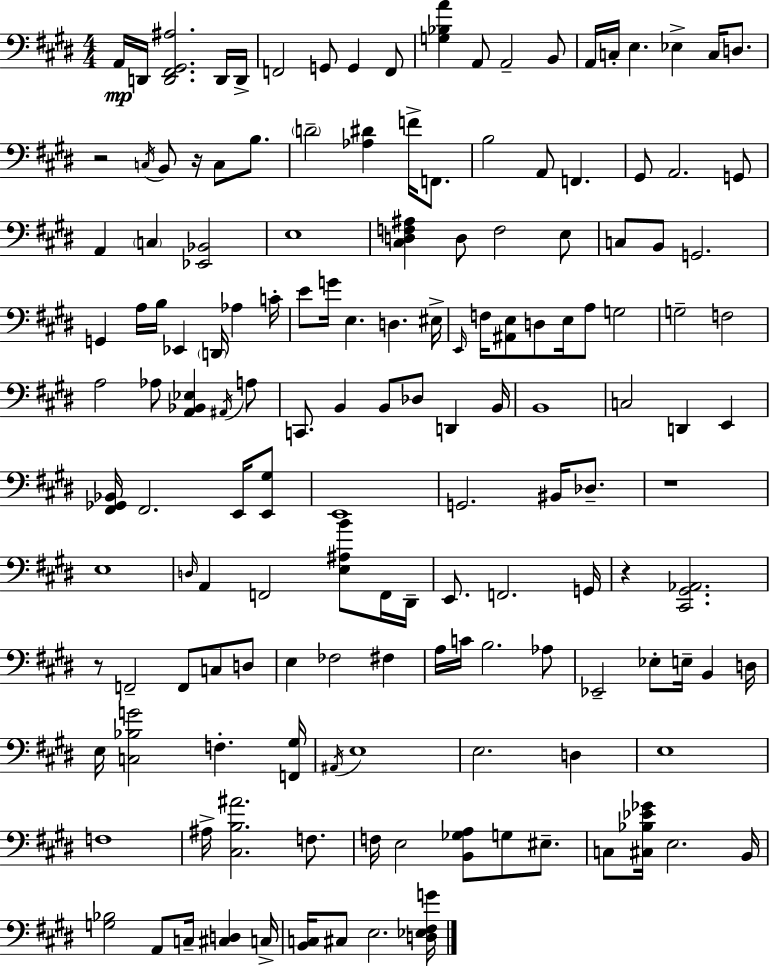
A2/s D2/s [D2,F#2,G#2,A#3]/h. D2/s D2/s F2/h G2/e G2/q F2/e [G3,Bb3,A4]/q A2/e A2/h B2/e A2/s C3/s E3/q. Eb3/q C3/s D3/e. R/h {C3/s} B2/e R/s C3/e B3/e. D4/h [Ab3,D#4]/q F4/s F2/e. B3/h A2/e F2/q. G#2/e A2/h. G2/e A2/q C3/q [Eb2,Bb2]/h E3/w [C#3,D3,F3,A#3]/q D3/e F3/h E3/e C3/e B2/e G2/h. G2/q A3/s B3/s Eb2/q D2/s Ab3/q C4/s E4/e G4/s E3/q. D3/q. E#3/s {E2/s} F3/s [A#2,E3]/e D3/e E3/s A3/e G3/h G3/h F3/h A3/h Ab3/e [A2,Bb2,Eb3]/q {A#2/s} A3/e C2/e. B2/q B2/e Db3/e D2/q B2/s B2/w C3/h D2/q E2/q [F#2,Gb2,Bb2]/s F#2/h. E2/s [E2,G#3]/e E2/w G2/h. B#2/s Db3/e. R/w E3/w {D3/s} A2/q F2/h [E3,A#3,B4]/e F2/s D#2/s E2/e. F2/h. G2/s R/q [C#2,G#2,Ab2]/h. R/e F2/h F2/e C3/e D3/e E3/q Fb3/h F#3/q A3/s C4/s B3/h. Ab3/e Eb2/h Eb3/e E3/s B2/q D3/s E3/s [C3,Bb3,G4]/h F3/q. [F2,G#3]/s {A#2/s} E3/w E3/h. D3/q E3/w F3/w A#3/s [C#3,B3,A#4]/h. F3/e. F3/s E3/h [B2,Gb3,A3]/e G3/e E#3/e. C3/e [C#3,Bb3,Eb4,Gb4]/s E3/h. B2/s [G3,Bb3]/h A2/e C3/s [C#3,D3]/q C3/s [B2,C3]/s C#3/e E3/h. [D3,Eb3,F#3,G4]/s